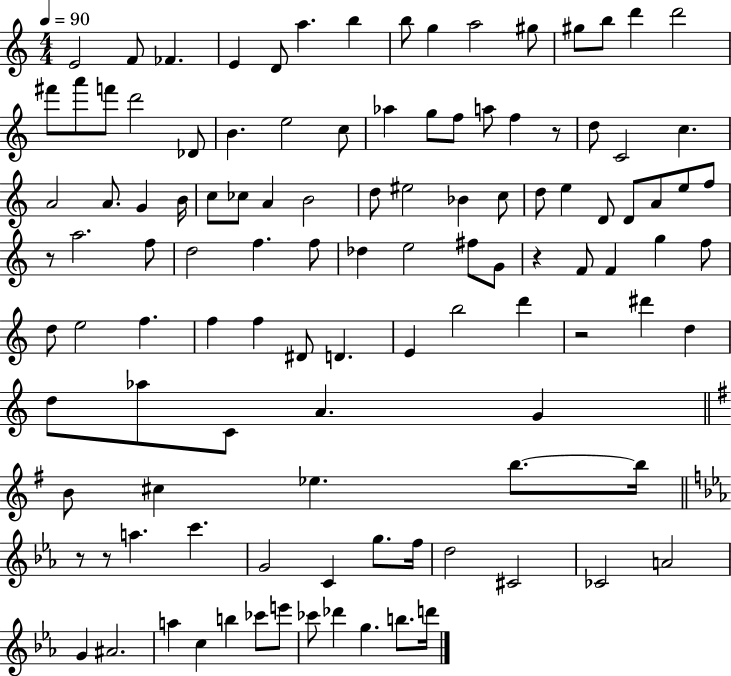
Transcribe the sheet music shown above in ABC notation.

X:1
T:
M:4/4
L:1/8
Q:1/4=90
K:C
E4 F _F3 | E2 D a3 b2 | b g2 a4 ^g | ^g b d'2 d'4 |
^f' a' =f' d'4 _D | B3 e4 c | _a2 g f =a f2 z | d C4 c3 |
A4 A3/2 G2 B/2 | c _c A2 B4 | d ^e4 _B2 c | d e2 D D A e f |
z a6 f | d4 f3 f | _d2 e4 ^f G | z2 F F2 g2 f |
d e4 f3 | f2 f2 ^D =D3 | E2 b4 d'2 | z4 ^d'2 =d2 |
d _a C =A3 G2 ||
K:G
B ^c2 _e3 b3/2- b/2 ||
K:Cm
z z =a3 c'3 | G4 C2 g3/2 f/2 | d4 ^C4 | _C4 =A4 |
G2 ^A6 | =a2 c2 =b2 _c' =e' | _c' _d'2 g3 =b3/2 =d'/2 |]